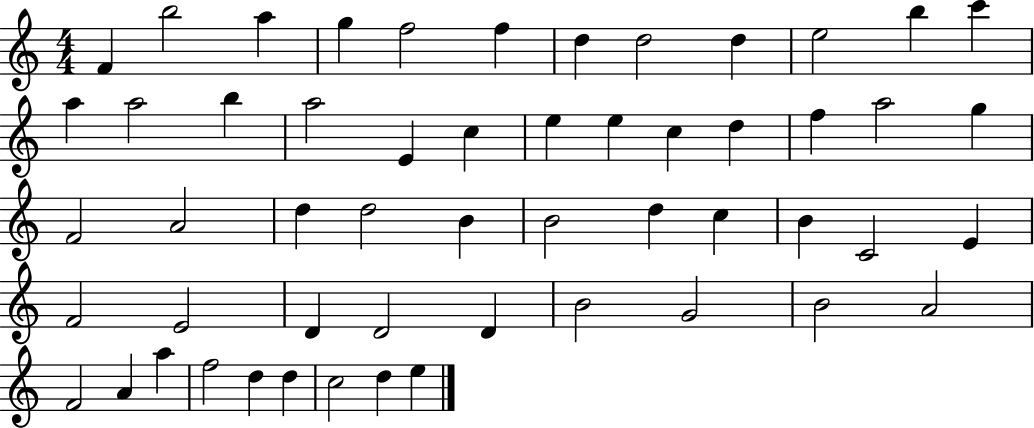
F4/q B5/h A5/q G5/q F5/h F5/q D5/q D5/h D5/q E5/h B5/q C6/q A5/q A5/h B5/q A5/h E4/q C5/q E5/q E5/q C5/q D5/q F5/q A5/h G5/q F4/h A4/h D5/q D5/h B4/q B4/h D5/q C5/q B4/q C4/h E4/q F4/h E4/h D4/q D4/h D4/q B4/h G4/h B4/h A4/h F4/h A4/q A5/q F5/h D5/q D5/q C5/h D5/q E5/q